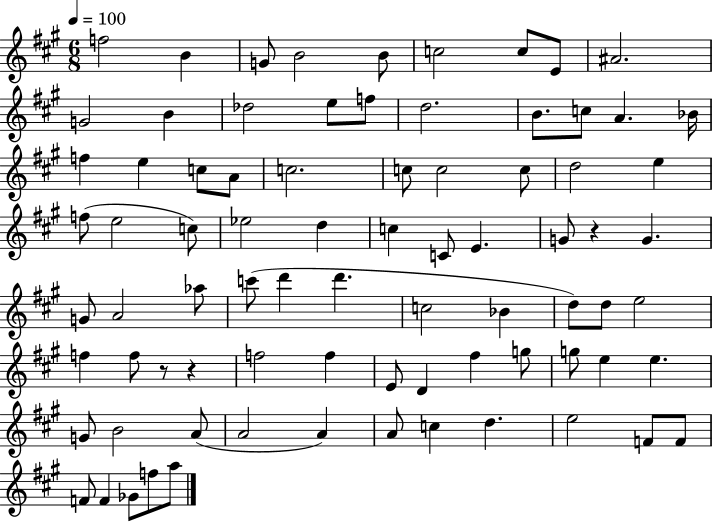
{
  \clef treble
  \numericTimeSignature
  \time 6/8
  \key a \major
  \tempo 4 = 100
  f''2 b'4 | g'8 b'2 b'8 | c''2 c''8 e'8 | ais'2. | \break g'2 b'4 | des''2 e''8 f''8 | d''2. | b'8. c''8 a'4. bes'16 | \break f''4 e''4 c''8 a'8 | c''2. | c''8 c''2 c''8 | d''2 e''4 | \break f''8( e''2 c''8) | ees''2 d''4 | c''4 c'8 e'4. | g'8 r4 g'4. | \break g'8 a'2 aes''8 | c'''8( d'''4 d'''4. | c''2 bes'4 | d''8) d''8 e''2 | \break f''4 f''8 r8 r4 | f''2 f''4 | e'8 d'4 fis''4 g''8 | g''8 e''4 e''4. | \break g'8 b'2 a'8( | a'2 a'4) | a'8 c''4 d''4. | e''2 f'8 f'8 | \break f'8 f'4 ges'8 f''8 a''8 | \bar "|."
}